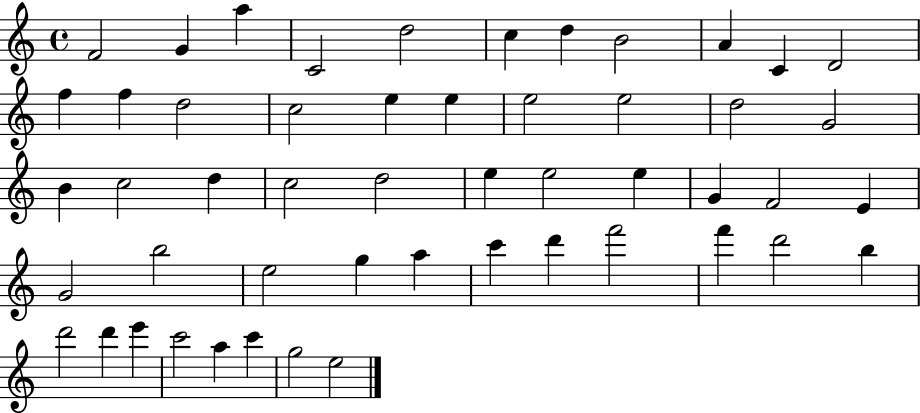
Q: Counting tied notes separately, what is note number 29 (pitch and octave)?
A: E5